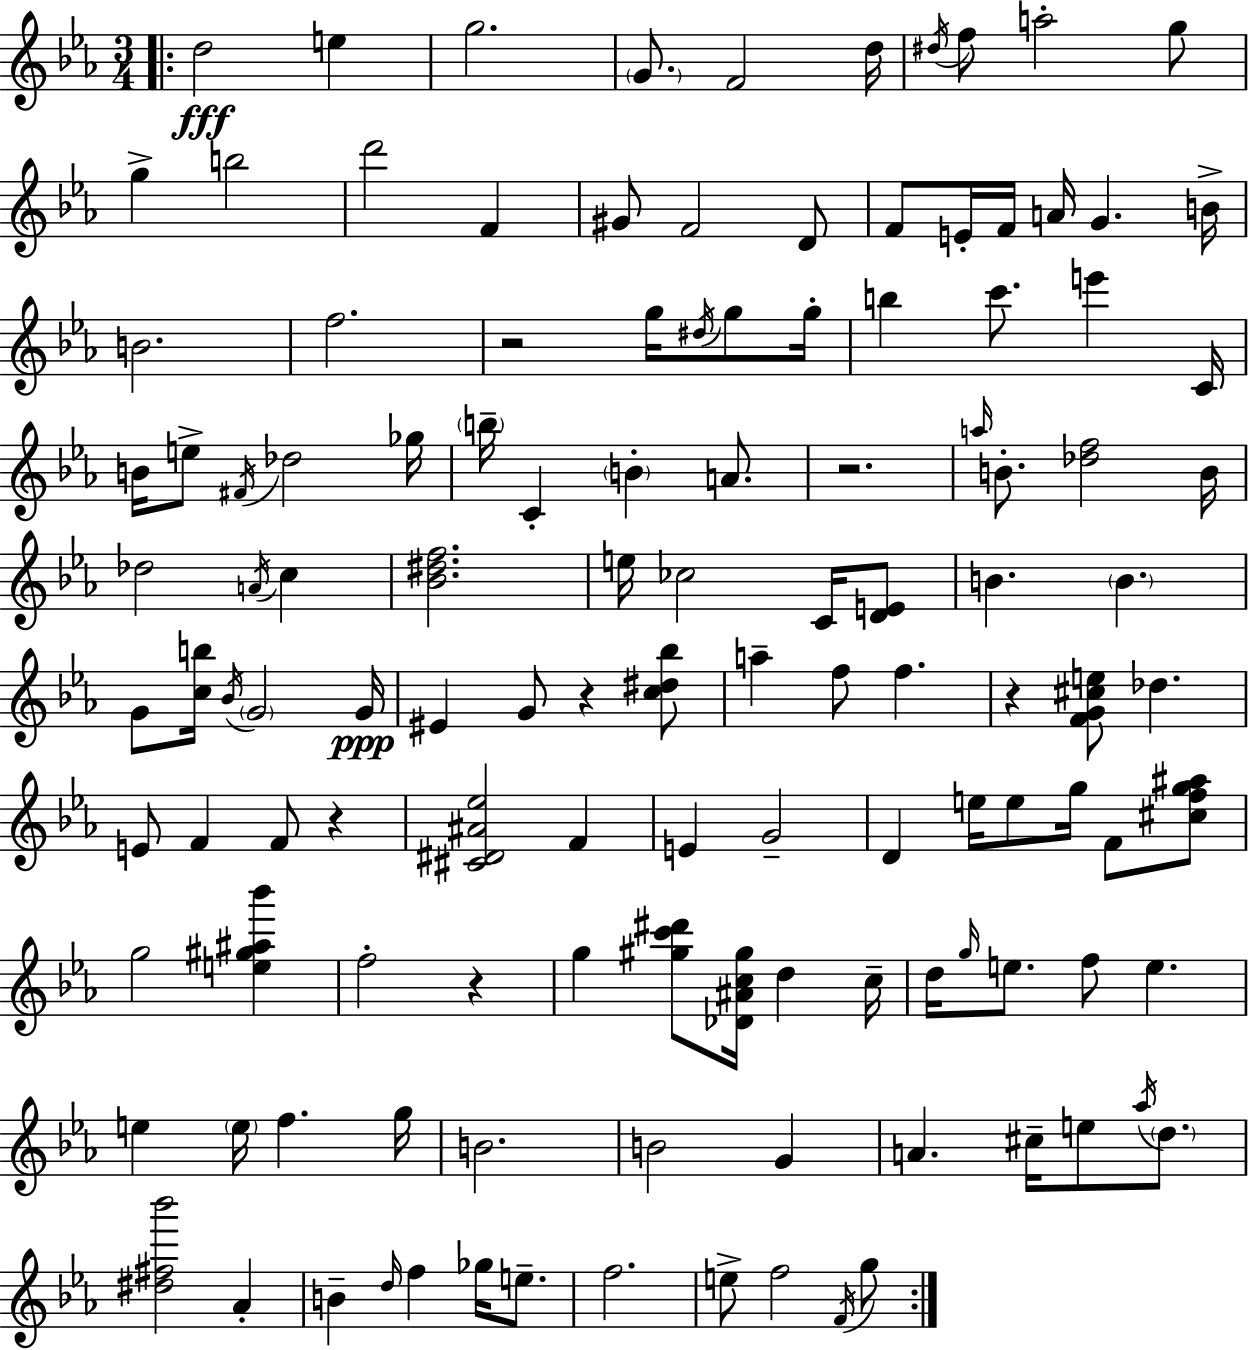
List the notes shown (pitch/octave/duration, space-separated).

D5/h E5/q G5/h. G4/e. F4/h D5/s {D#5/s} F5/e A5/h G5/e G5/q B5/h D6/h F4/q G#4/e F4/h D4/e F4/e E4/s F4/s A4/s G4/q. B4/s B4/h. F5/h. R/h G5/s {D#5/s} G5/e G5/s B5/q C6/e. E6/q C4/s B4/s E5/e {F#4/s} Db5/h Gb5/s B5/s C4/q B4/q A4/e. R/h. {A5/s} B4/e. [Db5,F5]/h B4/s Db5/h {A4/s} C5/q [Bb4,D#5,F5]/h. E5/s Cb5/h C4/s [D4,E4]/e B4/q. B4/q. G4/e [C5,B5]/s {Bb4/s} G4/h G4/s E#4/q G4/e R/q [C5,D#5,Bb5]/e A5/q F5/e F5/q. R/q [F4,G4,C#5,E5]/e Db5/q. E4/e F4/q F4/e R/q [C#4,D#4,A#4,Eb5]/h F4/q E4/q G4/h D4/q E5/s E5/e G5/s F4/e [C#5,F5,G5,A#5]/e G5/h [E5,G#5,A#5,Bb6]/q F5/h R/q G5/q [G#5,C6,D#6]/e [Db4,A#4,C5,G#5]/s D5/q C5/s D5/s {G5/s} E5/e. F5/e E5/q. E5/q E5/s F5/q. G5/s B4/h. B4/h G4/q A4/q. C#5/s E5/e {Ab5/s} D5/e. [D#5,F#5,Bb6]/h Ab4/q B4/q {D5/s} F5/q Gb5/s E5/e. F5/h. E5/e F5/h {F4/s} G5/e